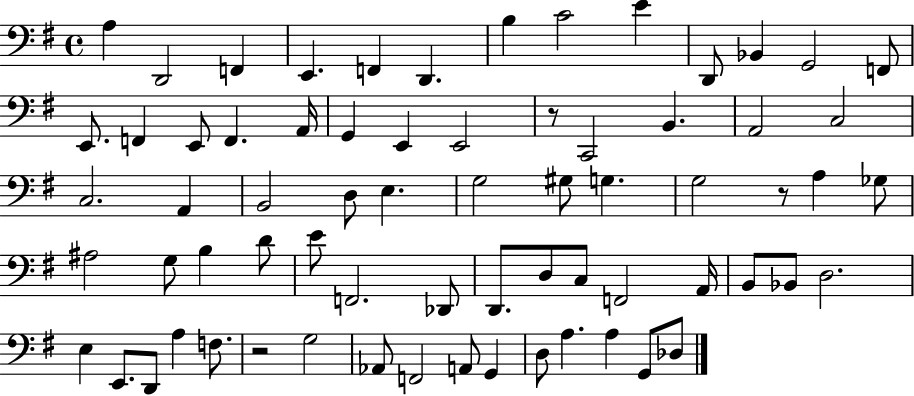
A3/q D2/h F2/q E2/q. F2/q D2/q. B3/q C4/h E4/q D2/e Bb2/q G2/h F2/e E2/e. F2/q E2/e F2/q. A2/s G2/q E2/q E2/h R/e C2/h B2/q. A2/h C3/h C3/h. A2/q B2/h D3/e E3/q. G3/h G#3/e G3/q. G3/h R/e A3/q Gb3/e A#3/h G3/e B3/q D4/e E4/e F2/h. Db2/e D2/e. D3/e C3/e F2/h A2/s B2/e Bb2/e D3/h. E3/q E2/e. D2/e A3/q F3/e. R/h G3/h Ab2/e F2/h A2/e G2/q D3/e A3/q. A3/q G2/e Db3/e